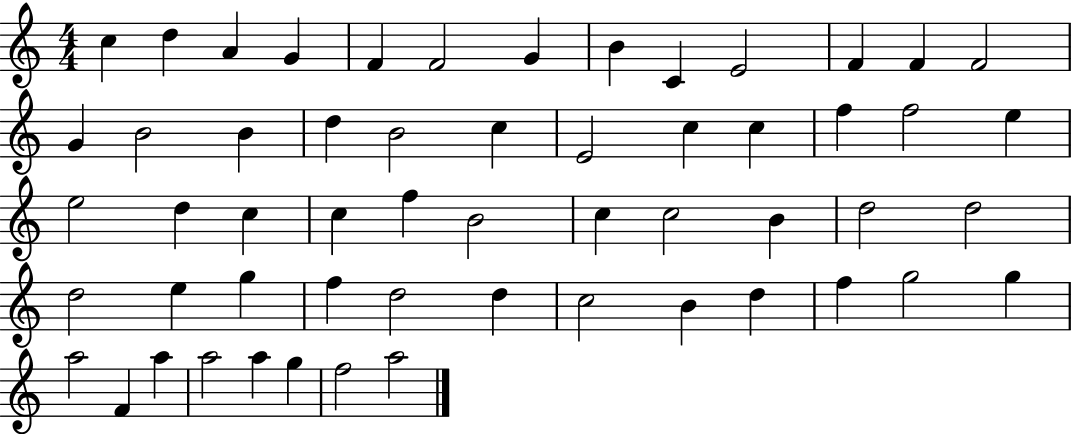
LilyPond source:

{
  \clef treble
  \numericTimeSignature
  \time 4/4
  \key c \major
  c''4 d''4 a'4 g'4 | f'4 f'2 g'4 | b'4 c'4 e'2 | f'4 f'4 f'2 | \break g'4 b'2 b'4 | d''4 b'2 c''4 | e'2 c''4 c''4 | f''4 f''2 e''4 | \break e''2 d''4 c''4 | c''4 f''4 b'2 | c''4 c''2 b'4 | d''2 d''2 | \break d''2 e''4 g''4 | f''4 d''2 d''4 | c''2 b'4 d''4 | f''4 g''2 g''4 | \break a''2 f'4 a''4 | a''2 a''4 g''4 | f''2 a''2 | \bar "|."
}